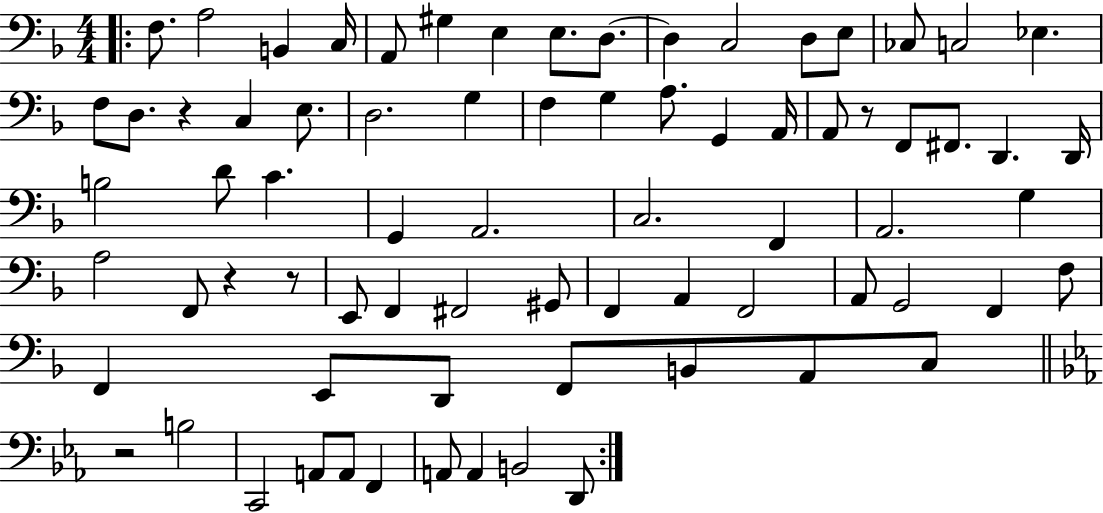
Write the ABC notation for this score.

X:1
T:
M:4/4
L:1/8
K:F clef=bass
|: F,3/2 A,4 =B,,2 C,/2 | A,, ^G,2 E,2 E,3/2 D,3/2- | D,2 C,4 D, E, | _C, =C,4 _E,3 |
F, D,3/2 z2 C,2 E,3/2 | D,6 G,2 | F,2 G,2 A,3/2 G,,2 A,,/2 | A,, z F,, ^F,,3/2 D,,3 D,,/2 |
=B,4 D C3 | G,,2 A,,6 | C,6 F,,2 | A,,6 G,2 |
A,4 F,, z2 z | E,, F,,2 ^F,,4 ^G,, | F,,2 A,,2 F,,4 | A,, G,,4 F,,2 F, |
F,,2 E,, D,, F,, =B,, A,, C, ||
K:Eb clef=bass
z4 =B,4 | C,,4 =A,, =A,, F,,2 | =A,, =A,,2 =B,,4 D,, :|